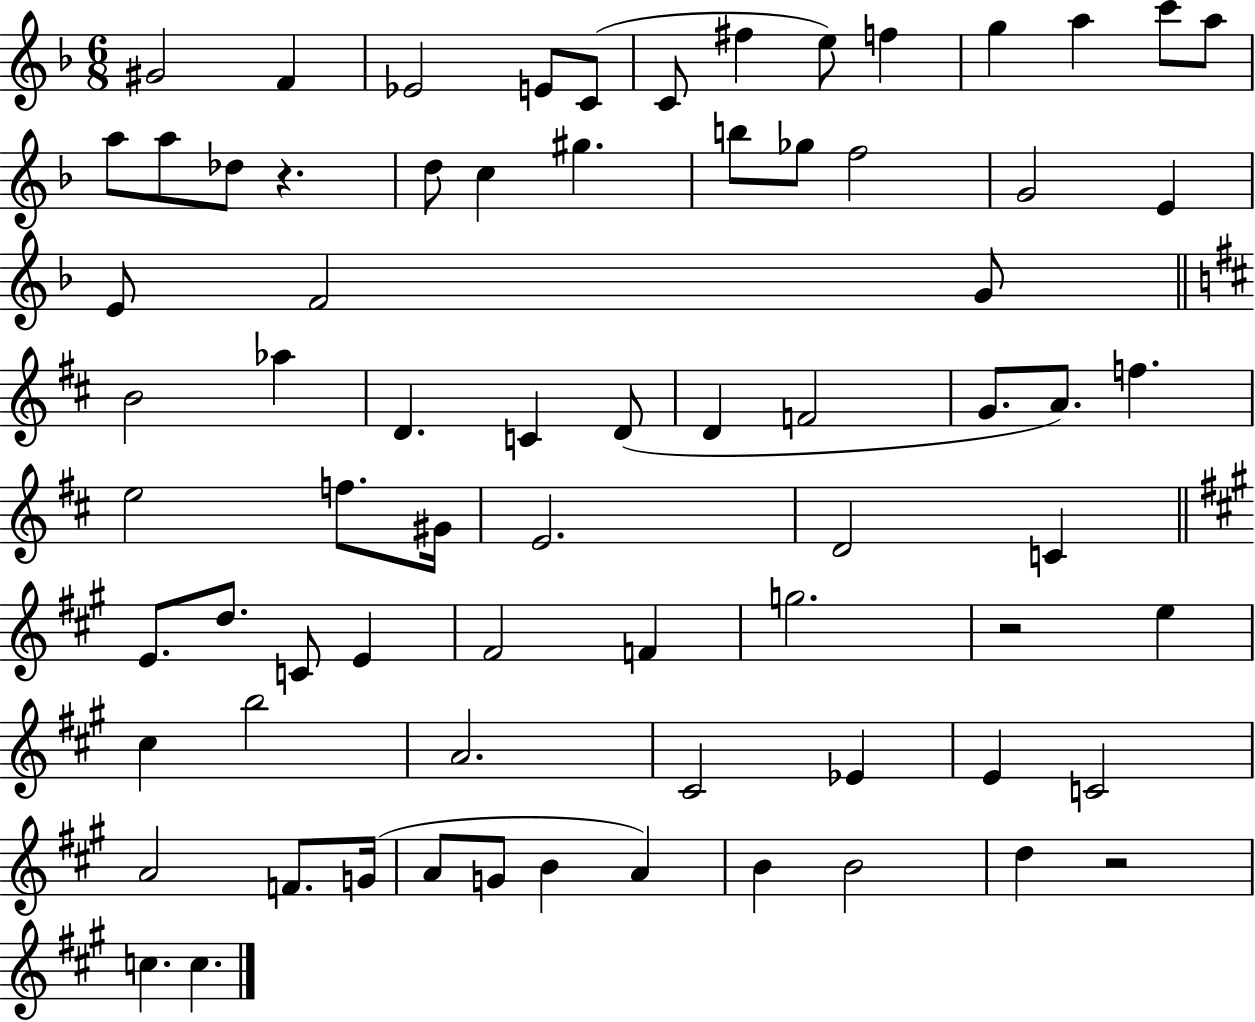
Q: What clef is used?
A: treble